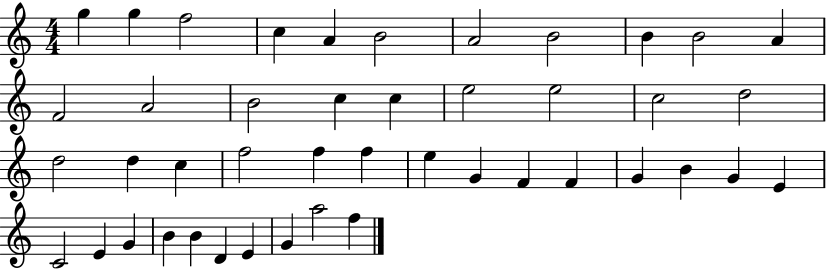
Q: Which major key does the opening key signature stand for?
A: C major